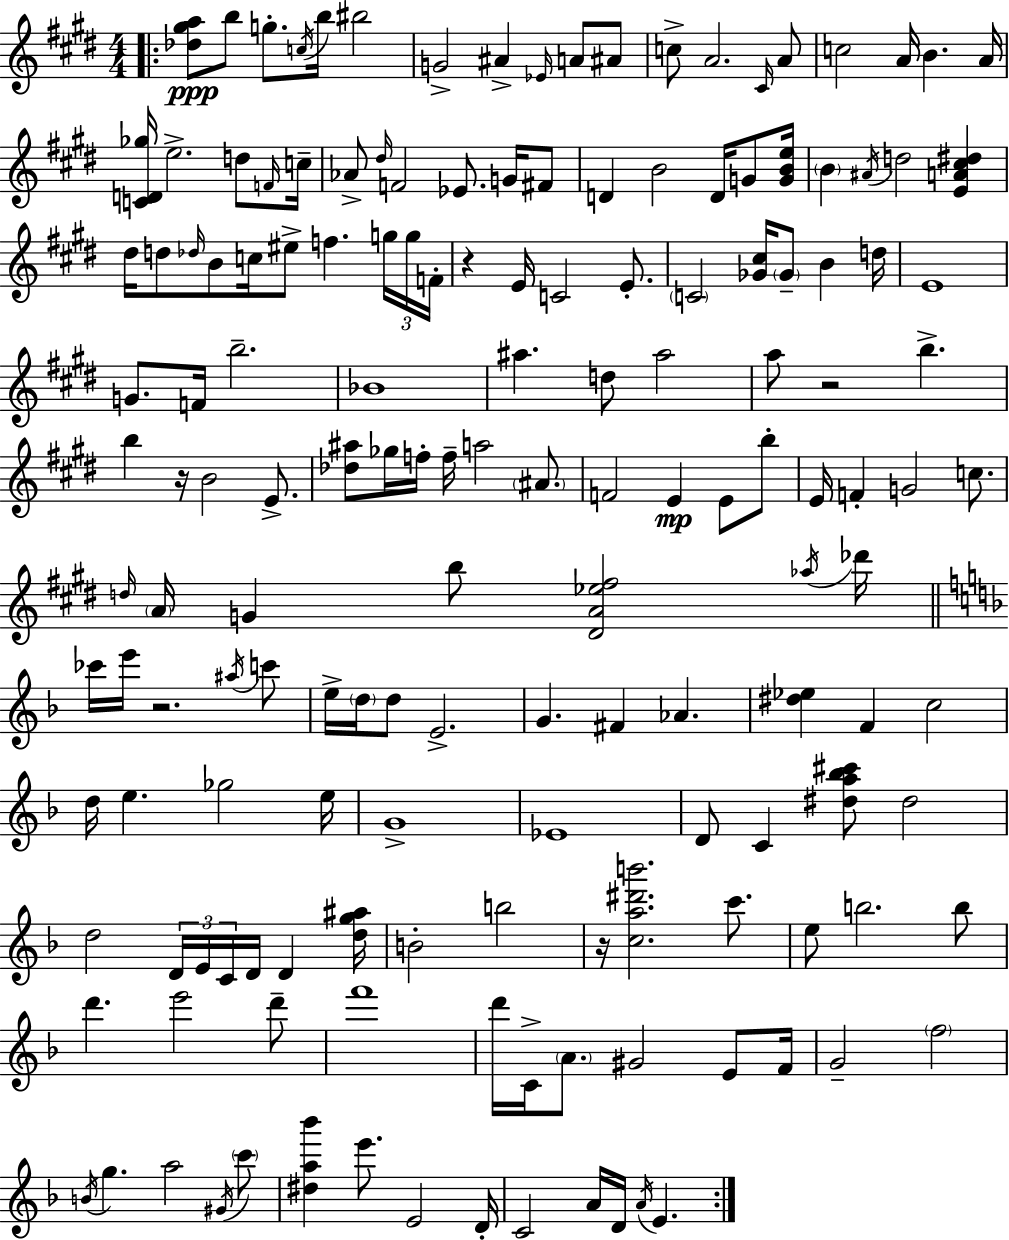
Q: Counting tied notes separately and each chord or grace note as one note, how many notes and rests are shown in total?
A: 160